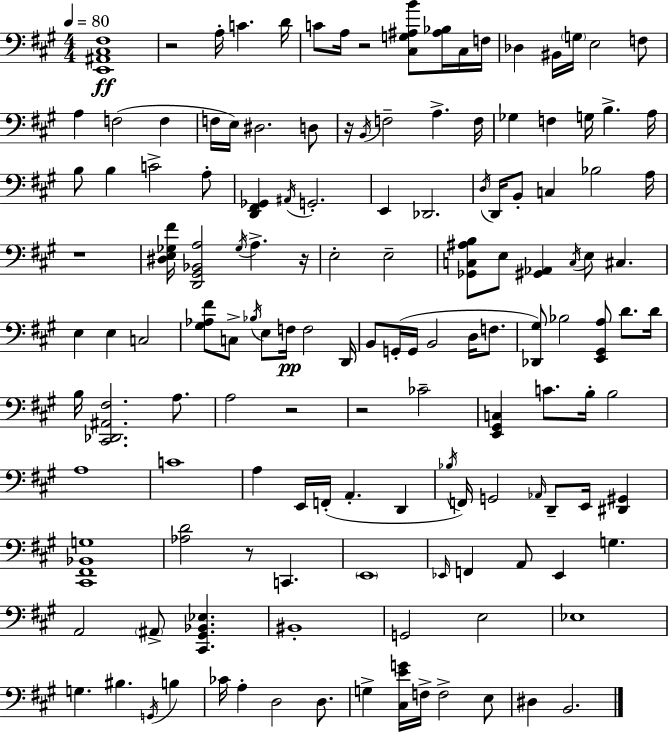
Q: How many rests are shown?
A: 8